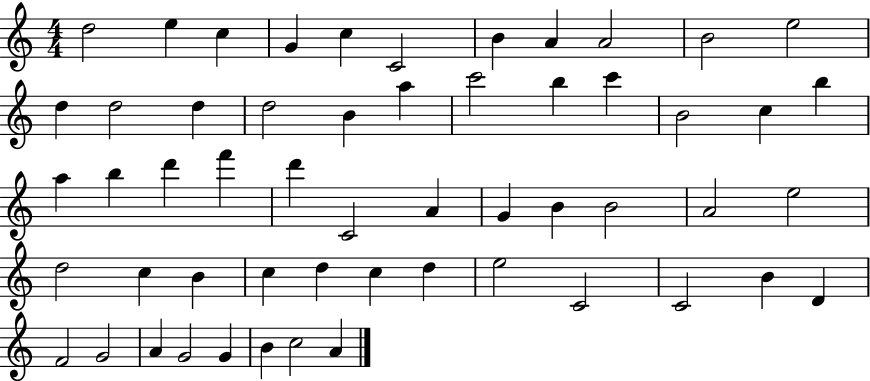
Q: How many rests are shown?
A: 0